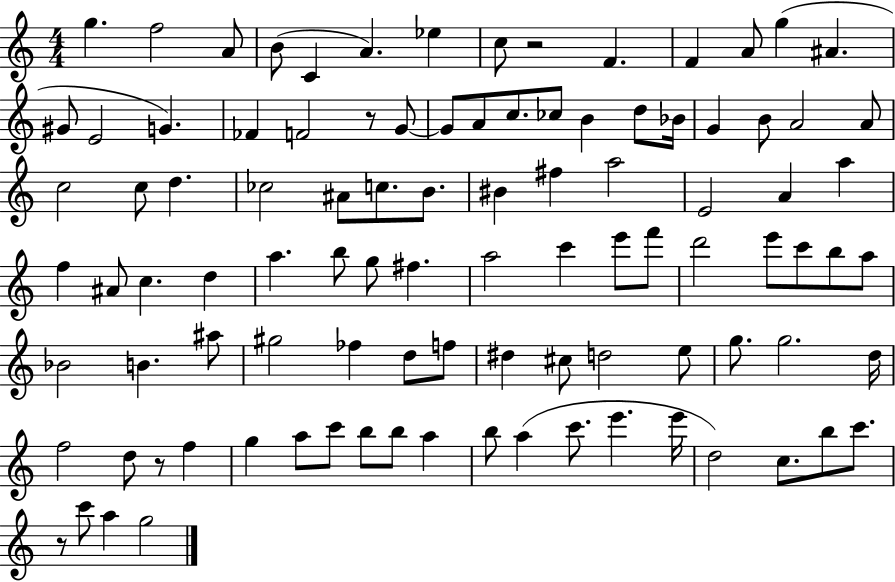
{
  \clef treble
  \numericTimeSignature
  \time 4/4
  \key c \major
  g''4. f''2 a'8 | b'8( c'4 a'4.) ees''4 | c''8 r2 f'4. | f'4 a'8 g''4( ais'4. | \break gis'8 e'2 g'4.) | fes'4 f'2 r8 g'8~ | g'8 a'8 c''8. ces''8 b'4 d''8 bes'16 | g'4 b'8 a'2 a'8 | \break c''2 c''8 d''4. | ces''2 ais'8 c''8. b'8. | bis'4 fis''4 a''2 | e'2 a'4 a''4 | \break f''4 ais'8 c''4. d''4 | a''4. b''8 g''8 fis''4. | a''2 c'''4 e'''8 f'''8 | d'''2 e'''8 c'''8 b''8 a''8 | \break bes'2 b'4. ais''8 | gis''2 fes''4 d''8 f''8 | dis''4 cis''8 d''2 e''8 | g''8. g''2. d''16 | \break f''2 d''8 r8 f''4 | g''4 a''8 c'''8 b''8 b''8 a''4 | b''8 a''4( c'''8. e'''4. e'''16 | d''2) c''8. b''8 c'''8. | \break r8 c'''8 a''4 g''2 | \bar "|."
}